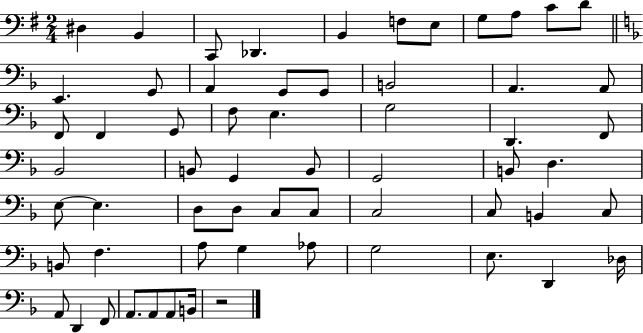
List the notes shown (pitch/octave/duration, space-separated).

D#3/q B2/q C2/e Db2/q. B2/q F3/e E3/e G3/e A3/e C4/e D4/e E2/q. G2/e A2/q G2/e G2/e B2/h A2/q. A2/e F2/e F2/q G2/e F3/e E3/q. G3/h D2/q. F2/e Bb2/h B2/e G2/q B2/e G2/h B2/e D3/q. E3/e E3/q. D3/e D3/e C3/e C3/e C3/h C3/e B2/q C3/e B2/e F3/q. A3/e G3/q Ab3/e G3/h E3/e. D2/q Db3/s A2/e D2/q F2/e A2/e. A2/e A2/e B2/s R/h